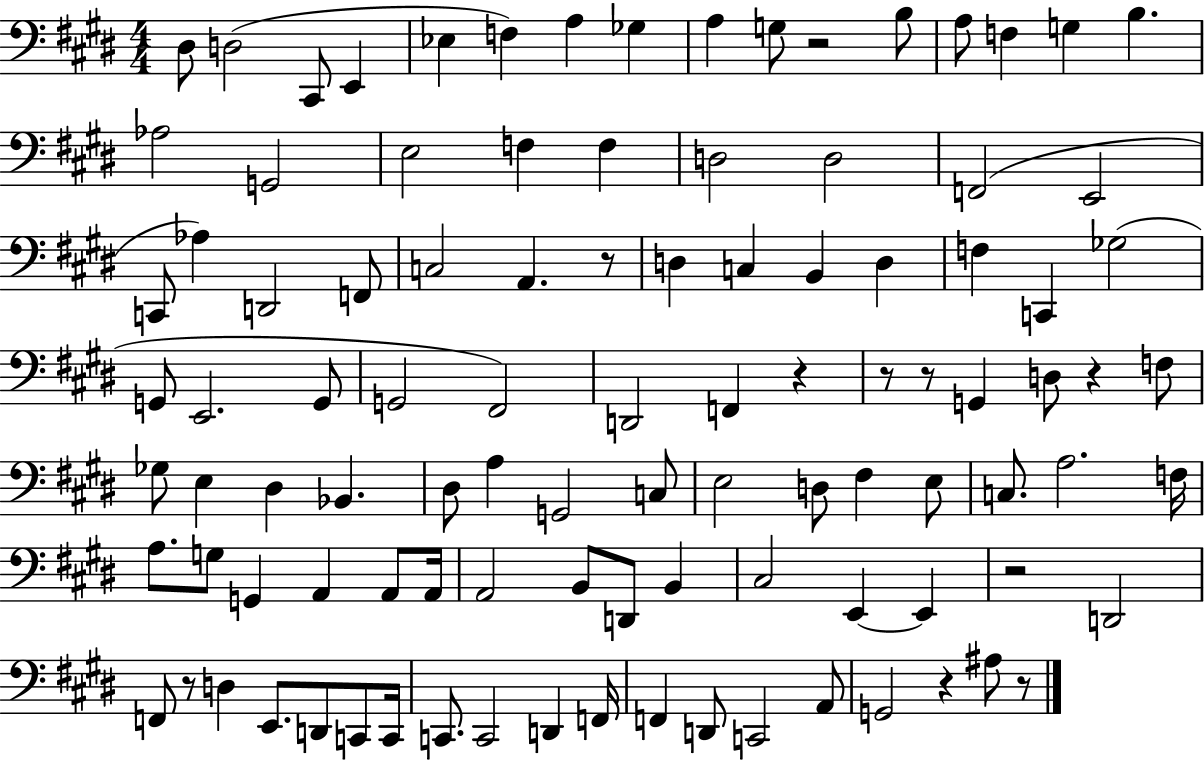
D#3/e D3/h C#2/e E2/q Eb3/q F3/q A3/q Gb3/q A3/q G3/e R/h B3/e A3/e F3/q G3/q B3/q. Ab3/h G2/h E3/h F3/q F3/q D3/h D3/h F2/h E2/h C2/e Ab3/q D2/h F2/e C3/h A2/q. R/e D3/q C3/q B2/q D3/q F3/q C2/q Gb3/h G2/e E2/h. G2/e G2/h F#2/h D2/h F2/q R/q R/e R/e G2/q D3/e R/q F3/e Gb3/e E3/q D#3/q Bb2/q. D#3/e A3/q G2/h C3/e E3/h D3/e F#3/q E3/e C3/e. A3/h. F3/s A3/e. G3/e G2/q A2/q A2/e A2/s A2/h B2/e D2/e B2/q C#3/h E2/q E2/q R/h D2/h F2/e R/e D3/q E2/e. D2/e C2/e C2/s C2/e. C2/h D2/q F2/s F2/q D2/e C2/h A2/e G2/h R/q A#3/e R/e